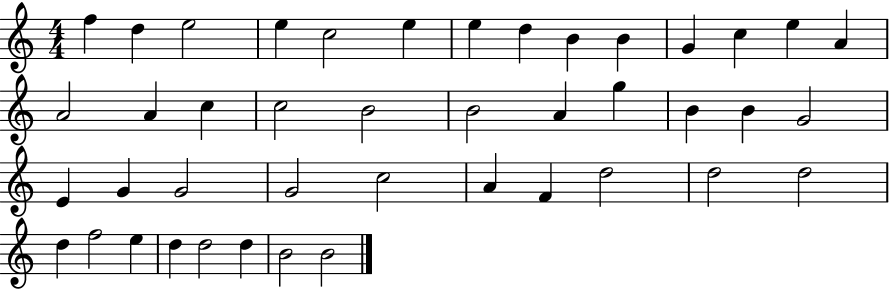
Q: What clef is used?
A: treble